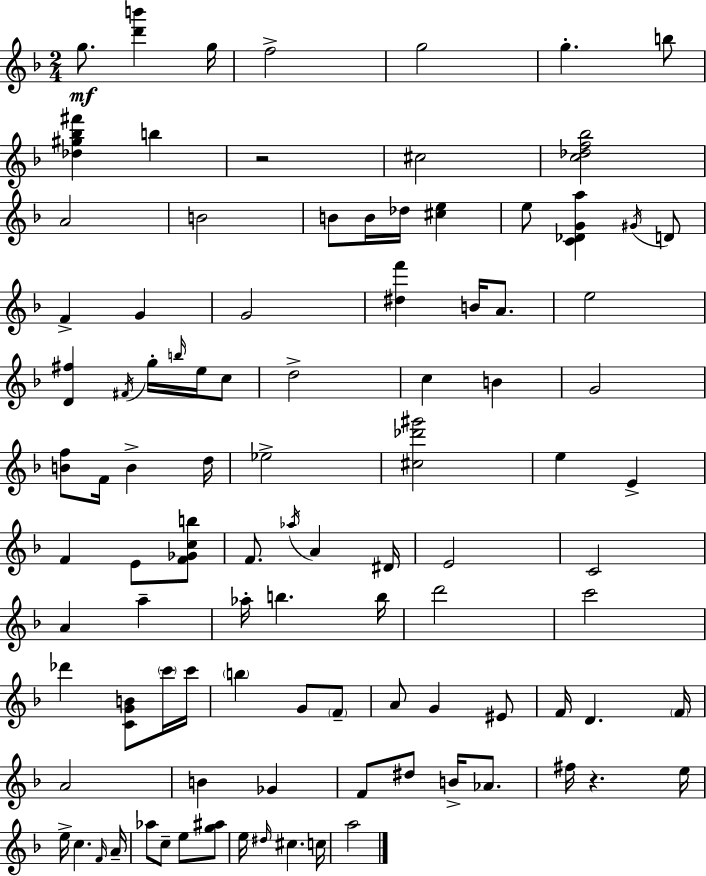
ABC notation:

X:1
T:
M:2/4
L:1/8
K:F
!mf!g3/2 [d'=b']2 g/2 | !accent!f4 | g4 | .g3 =b |
[_d^gb^f']2 =b2 | z4 | ^c4 | [c_dfb]4 |
A4 | =B4 | =B =B/2 _d/2 [^ce]2 | e [C_DGa]2 {/^G/2} =D |
!accent!F2 G2 | G4 | [^df']2 =B/2 A3/2 | e4 |
[D^f]2 {/^F/2} .g/2 {=b/2} e/2 c | !accent!d4 | c2 =B2 | G4 |
[=Bf] F/2 !accent!=B2 d/2 | !accent!_e4 | [^c_d'^g']4 | e2 !accent!E2 |
F2 E [F_Gc=b] | F3/2 {/_a/2} =A2 ^D/2 | E4 | C4 |
A2 !tenuto!a2 | ._a/2 =b3 =b/2 | d'4 | c'4 |
_d'2 [CG=B] c'/2 c'/2 | =b2 G !tenuto!F | A G2 ^E | F/2 D3 F/2 |
A4 | =B2 _G2 | F ^d !accent!=B/2 _A3/2 | ^f/2 z3 e/2 |
!accent!e/2 c3 {F/2} !tenuto!A/2 | _a !tenuto!c e [g^a] | e/2 {^d/2} ^c3 =c/2 | a4 |]